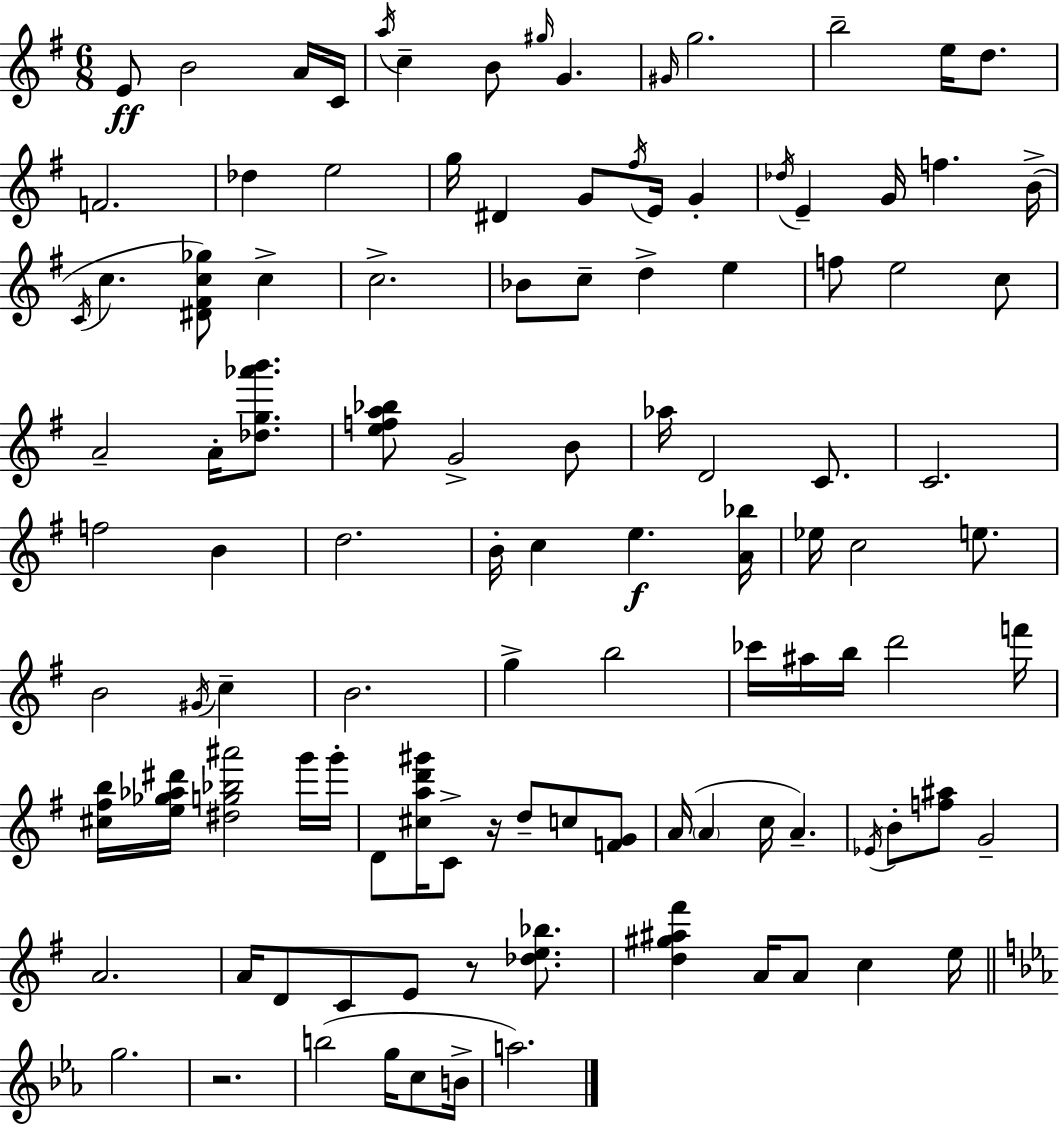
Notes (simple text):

E4/e B4/h A4/s C4/s {A5/s} C5/q B4/e {G#5/s} G4/q. {G#4/s} G5/h. B5/h E5/s D5/e. F4/h. Db5/q E5/h G5/s D#4/q G4/e {F#5/s} E4/s G4/q {Db5/s} E4/q G4/s F5/q. B4/s {C4/s} C5/q. [D#4,F#4,C5,Gb5]/e C5/q C5/h. Bb4/e C5/e D5/q E5/q F5/e E5/h C5/e A4/h A4/s [Db5,G5,Ab6,B6]/e. [E5,F5,A5,Bb5]/e G4/h B4/e Ab5/s D4/h C4/e. C4/h. F5/h B4/q D5/h. B4/s C5/q E5/q. [A4,Bb5]/s Eb5/s C5/h E5/e. B4/h {G#4/s} C5/q B4/h. G5/q B5/h Cb6/s A#5/s B5/s D6/h F6/s [C#5,F#5,B5]/s [E5,Gb5,Ab5,D#6]/s [D#5,G5,Bb5,A#6]/h G6/s G6/s D4/e [C#5,A5,D6,G#6]/s C4/e R/s D5/e C5/e [F4,G4]/e A4/s A4/q C5/s A4/q. {Eb4/s} B4/e [F5,A#5]/e G4/h A4/h. A4/s D4/e C4/e E4/e R/e [Db5,E5,Bb5]/e. [D5,G#5,A#5,F#6]/q A4/s A4/e C5/q E5/s G5/h. R/h. B5/h G5/s C5/e B4/s A5/h.